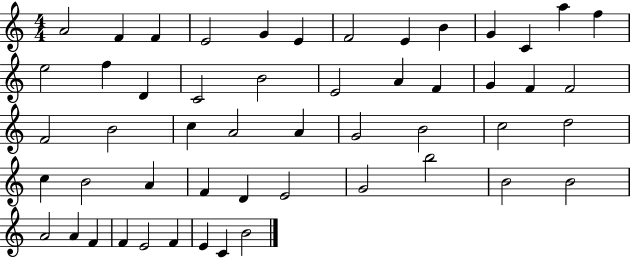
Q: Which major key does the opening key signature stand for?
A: C major